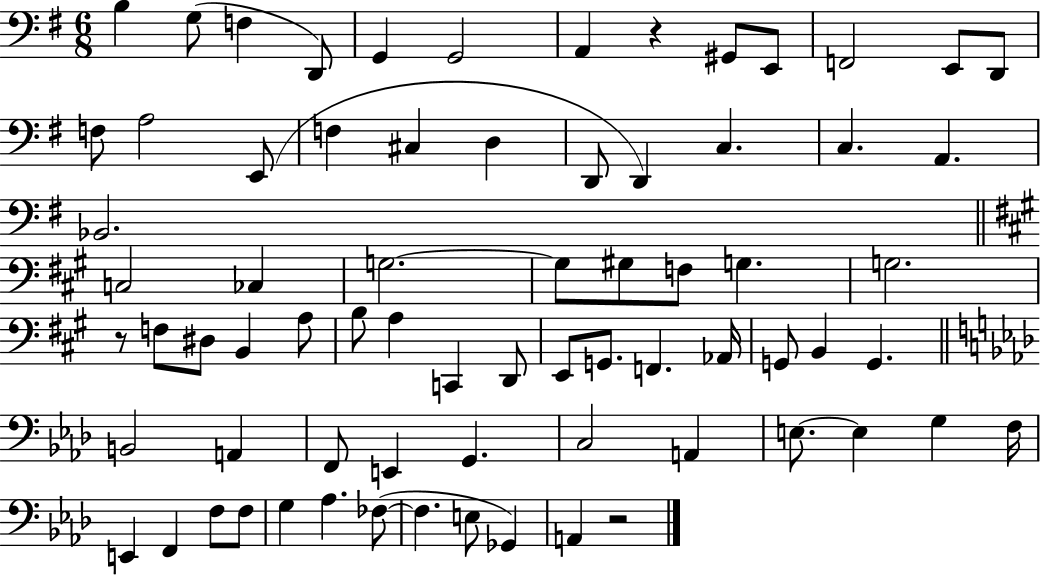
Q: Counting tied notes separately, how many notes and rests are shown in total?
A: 72